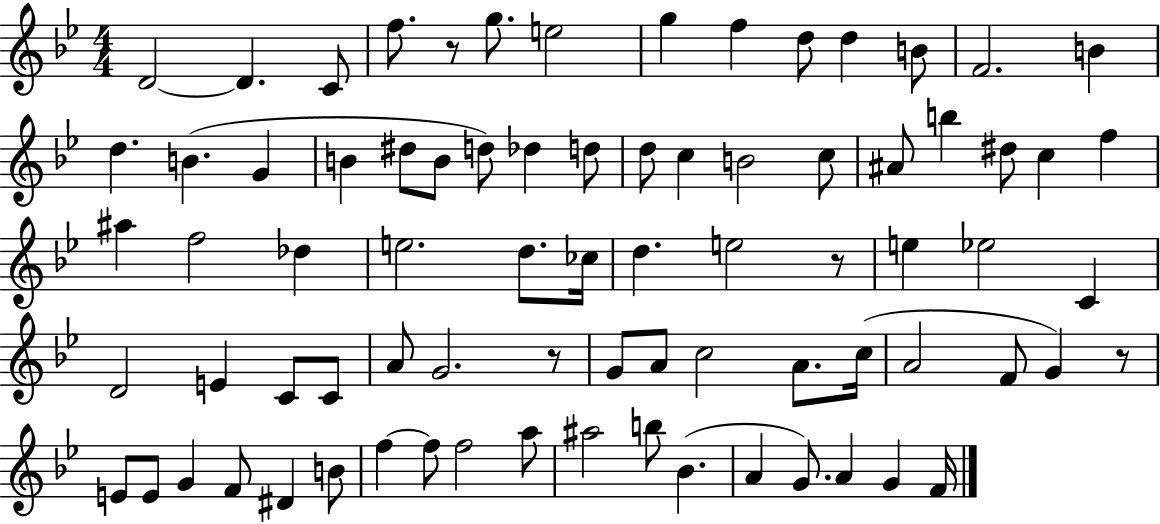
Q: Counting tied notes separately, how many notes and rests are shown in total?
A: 78